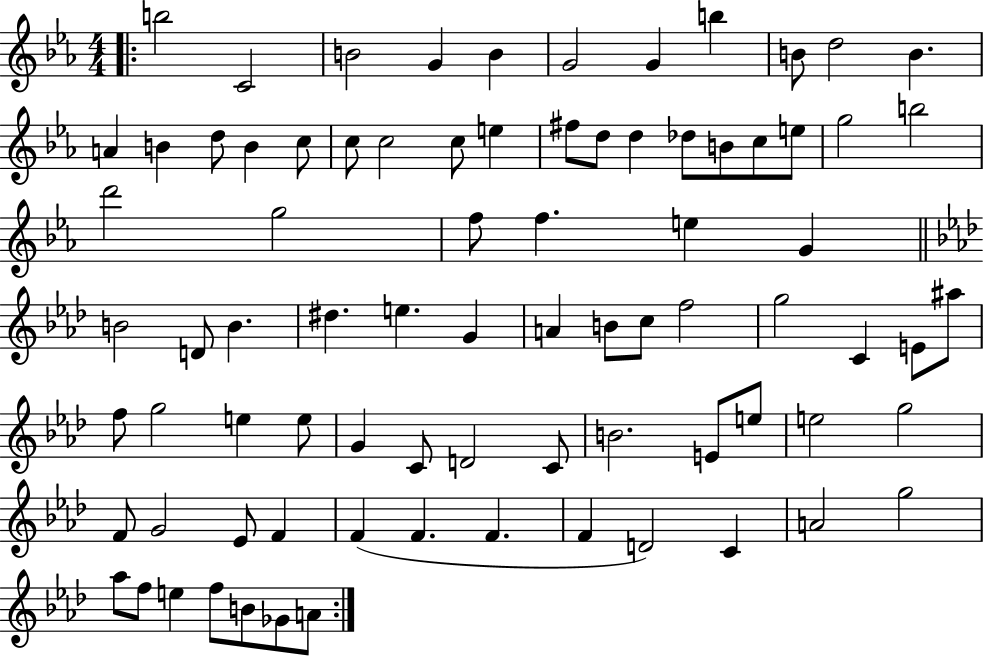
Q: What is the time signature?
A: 4/4